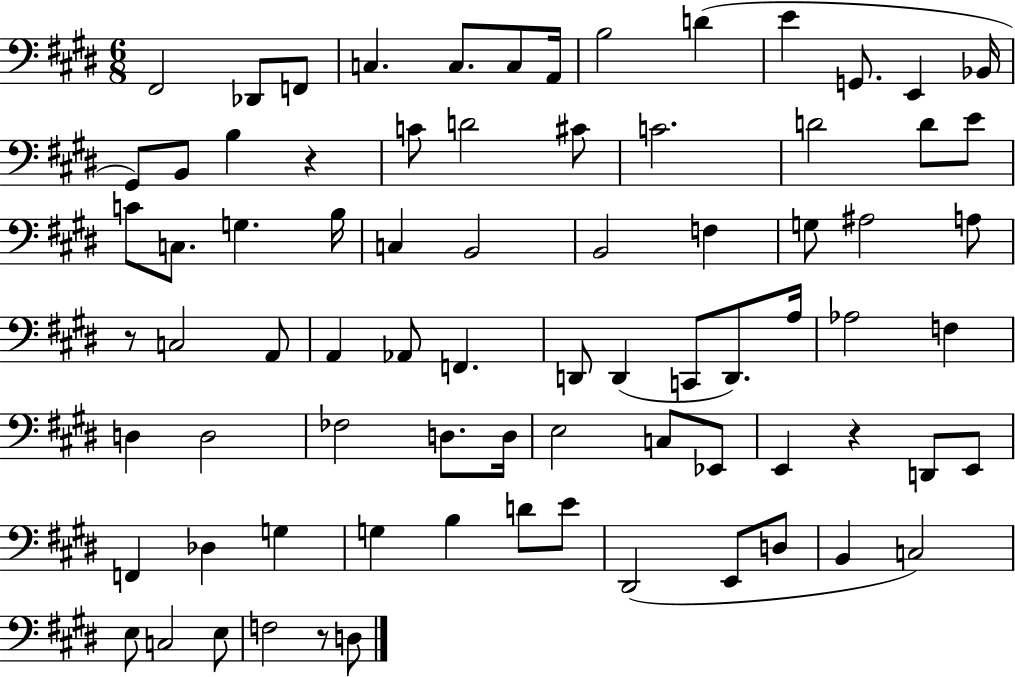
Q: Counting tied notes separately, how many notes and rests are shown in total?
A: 78